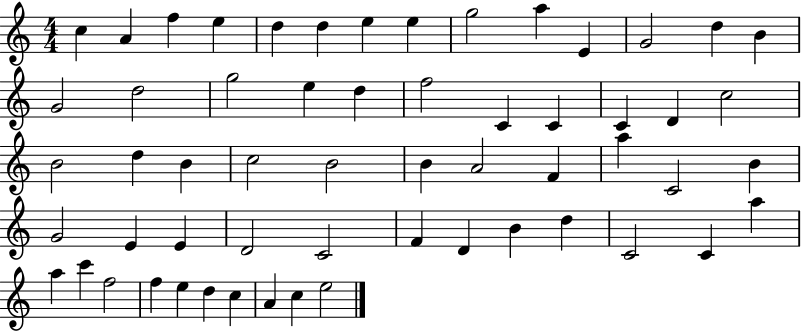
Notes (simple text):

C5/q A4/q F5/q E5/q D5/q D5/q E5/q E5/q G5/h A5/q E4/q G4/h D5/q B4/q G4/h D5/h G5/h E5/q D5/q F5/h C4/q C4/q C4/q D4/q C5/h B4/h D5/q B4/q C5/h B4/h B4/q A4/h F4/q A5/q C4/h B4/q G4/h E4/q E4/q D4/h C4/h F4/q D4/q B4/q D5/q C4/h C4/q A5/q A5/q C6/q F5/h F5/q E5/q D5/q C5/q A4/q C5/q E5/h